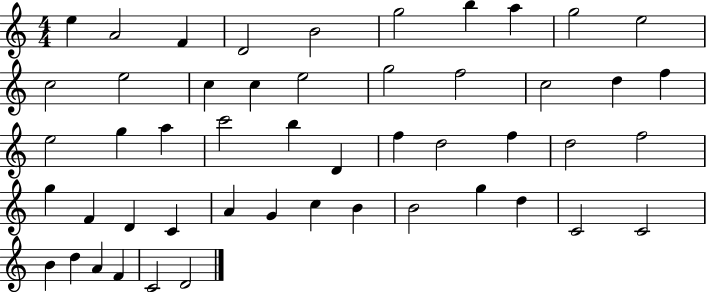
X:1
T:
M:4/4
L:1/8
K:C
e2 A4 F2 | D4 B4 | g4 b2 a2 | g4 e4 |
c4 e4 | c2 c2 e4 | g4 f4 | c4 d2 f2 |
e4 g2 a2 | c'4 b2 D2 | f2 d4 f2 | d4 f4 |
g2 F2 D2 C2 | A2 G2 c2 B2 | B4 g2 d2 | C4 C4 |
B2 d2 A2 F2 | C4 D4 |]